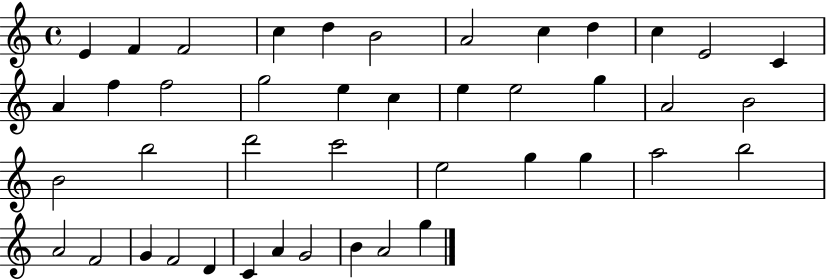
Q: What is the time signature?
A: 4/4